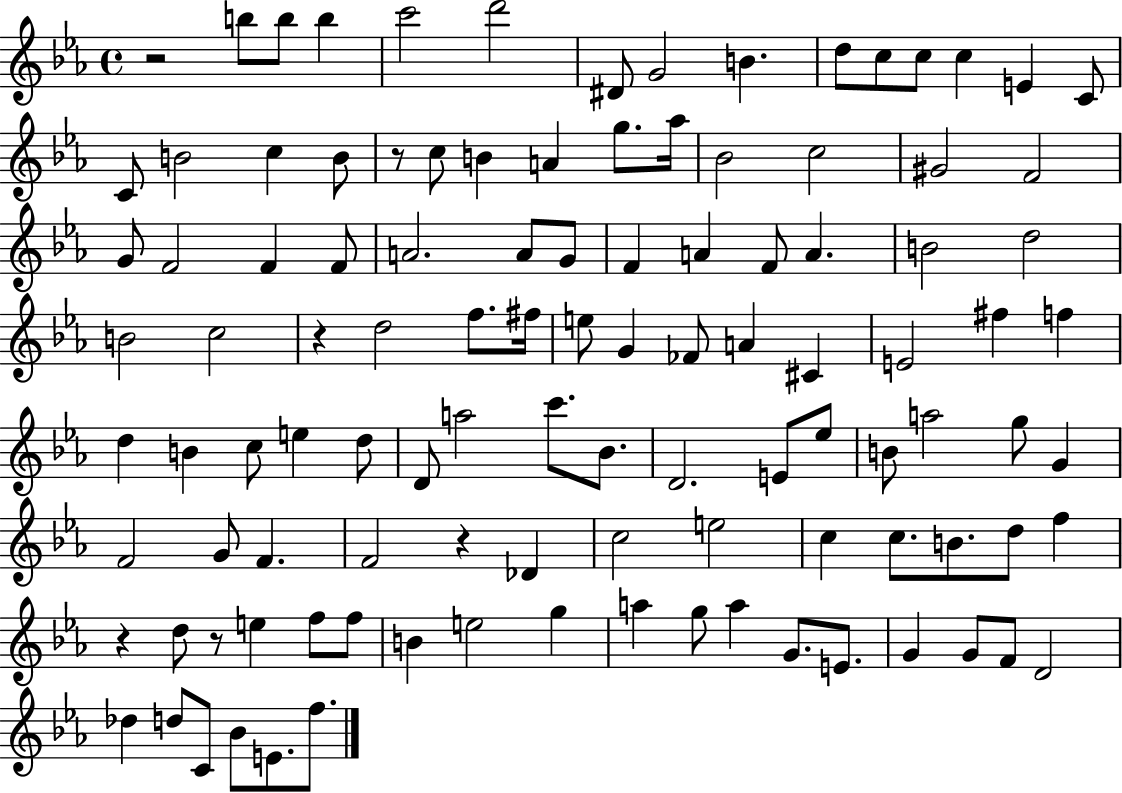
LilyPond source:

{
  \clef treble
  \time 4/4
  \defaultTimeSignature
  \key ees \major
  r2 b''8 b''8 b''4 | c'''2 d'''2 | dis'8 g'2 b'4. | d''8 c''8 c''8 c''4 e'4 c'8 | \break c'8 b'2 c''4 b'8 | r8 c''8 b'4 a'4 g''8. aes''16 | bes'2 c''2 | gis'2 f'2 | \break g'8 f'2 f'4 f'8 | a'2. a'8 g'8 | f'4 a'4 f'8 a'4. | b'2 d''2 | \break b'2 c''2 | r4 d''2 f''8. fis''16 | e''8 g'4 fes'8 a'4 cis'4 | e'2 fis''4 f''4 | \break d''4 b'4 c''8 e''4 d''8 | d'8 a''2 c'''8. bes'8. | d'2. e'8 ees''8 | b'8 a''2 g''8 g'4 | \break f'2 g'8 f'4. | f'2 r4 des'4 | c''2 e''2 | c''4 c''8. b'8. d''8 f''4 | \break r4 d''8 r8 e''4 f''8 f''8 | b'4 e''2 g''4 | a''4 g''8 a''4 g'8. e'8. | g'4 g'8 f'8 d'2 | \break des''4 d''8 c'8 bes'8 e'8. f''8. | \bar "|."
}